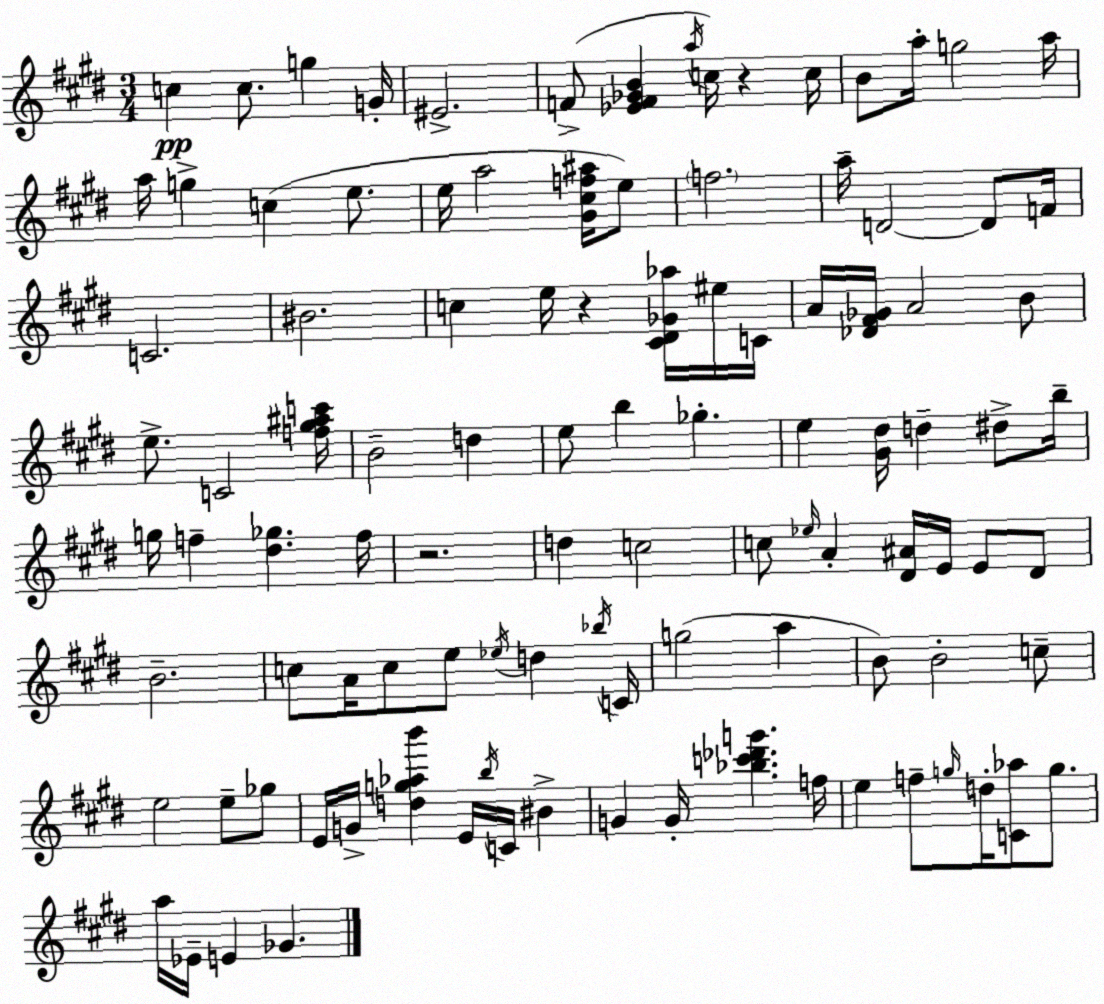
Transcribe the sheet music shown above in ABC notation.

X:1
T:
M:3/4
L:1/8
K:E
!pp!=c2 =c3/2 =g2 .=G/2 | !accent!^E6 | (!accent!=F [_E=F_GB]2 {/a/2} =c/2) z2 =c/2 | B .a/2 =g4 a/2 |
a/2 !accent!=g2 (=c2 e3/2 | e/2 a4 [Gc=f^a]/2 e) | =f6 | !tenuto!a/2 =D4- =D =F/2 |
=C6 | ^B6 | =c2 e/2 z2 [^CD_G_a]/2 ^e/2 =C/2 | A/2 [_DF_G]/2 A4 B |
!accent!e3/2 =C4 [=fg^a=c']/2 | !tenuto!B4 =d2 | e b2 ._g3 | e2 [Gd]/2 !tenuto!=d2 !accent!^d !tenuto!b/2 |
=g/2 !tenuto!=f2 [d_g]3 =f/2 | z6 | =d2 =c4 | =c {_e/2} .A2 [D^A]/2 =E/2 =E D |
!tenuto!B6 | =c A/2 =c e {/_e/2} =d2 {/_b/2} =C/2 | (=g4 a2 | B) .B4 !tenuto!=c |
e4 !tenuto!e _g | E/2 !accent!=G/2 [=d=g_ab']2 E/2 {/b/2} =C/2 !accent!^B2 | =G2 .=G/2 [_b=c'_d'=g']3 =f/2 | e2 !tenuto!=f {=g/2} .=d/2 [=C_a] =g3/2 |
a/2 !tenuto!_E/2 =E2 _G3 |]